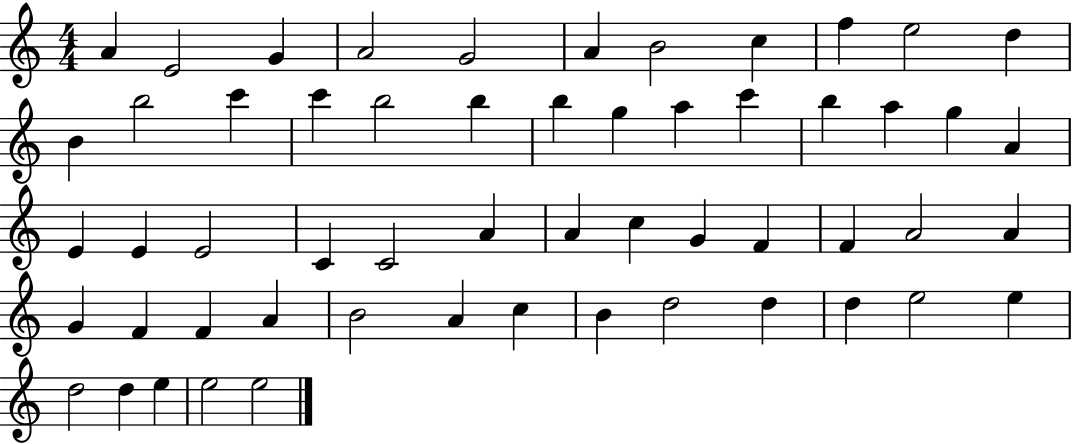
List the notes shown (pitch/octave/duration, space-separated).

A4/q E4/h G4/q A4/h G4/h A4/q B4/h C5/q F5/q E5/h D5/q B4/q B5/h C6/q C6/q B5/h B5/q B5/q G5/q A5/q C6/q B5/q A5/q G5/q A4/q E4/q E4/q E4/h C4/q C4/h A4/q A4/q C5/q G4/q F4/q F4/q A4/h A4/q G4/q F4/q F4/q A4/q B4/h A4/q C5/q B4/q D5/h D5/q D5/q E5/h E5/q D5/h D5/q E5/q E5/h E5/h